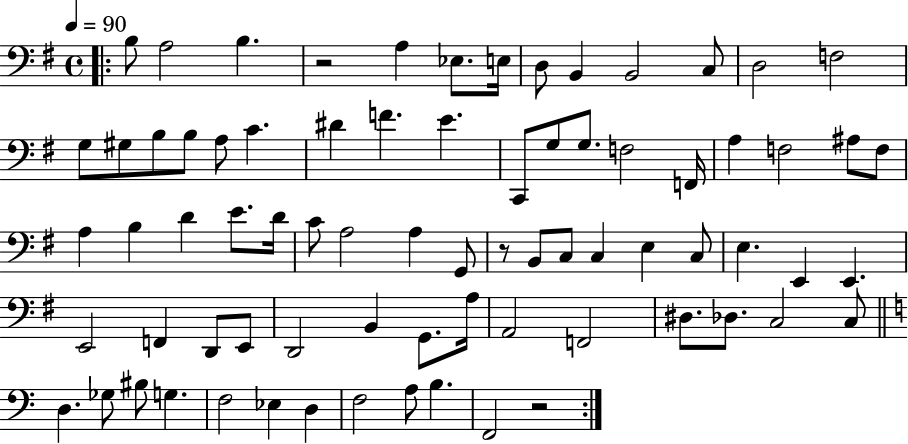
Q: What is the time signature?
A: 4/4